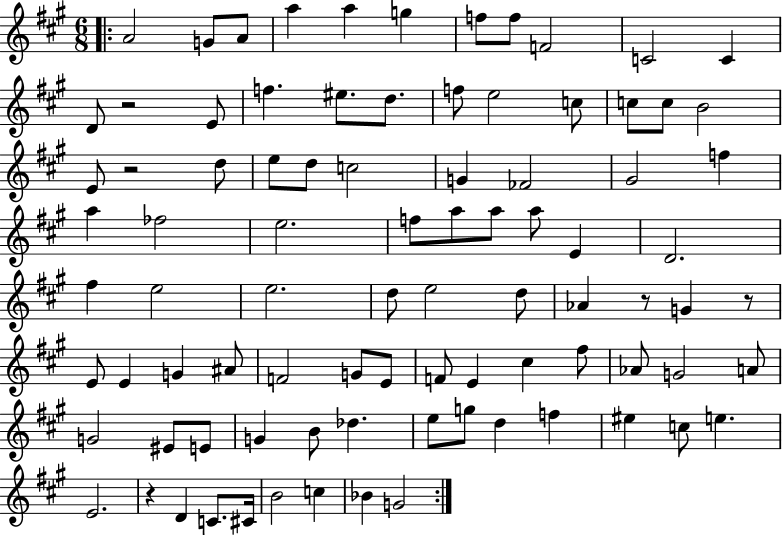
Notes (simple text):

A4/h G4/e A4/e A5/q A5/q G5/q F5/e F5/e F4/h C4/h C4/q D4/e R/h E4/e F5/q. E#5/e. D5/e. F5/e E5/h C5/e C5/e C5/e B4/h E4/e R/h D5/e E5/e D5/e C5/h G4/q Fb4/h G#4/h F5/q A5/q Fb5/h E5/h. F5/e A5/e A5/e A5/e E4/q D4/h. F#5/q E5/h E5/h. D5/e E5/h D5/e Ab4/q R/e G4/q R/e E4/e E4/q G4/q A#4/e F4/h G4/e E4/e F4/e E4/q C#5/q F#5/e Ab4/e G4/h A4/e G4/h E#4/e E4/e G4/q B4/e Db5/q. E5/e G5/e D5/q F5/q E#5/q C5/e E5/q. E4/h. R/q D4/q C4/e. C#4/s B4/h C5/q Bb4/q G4/h